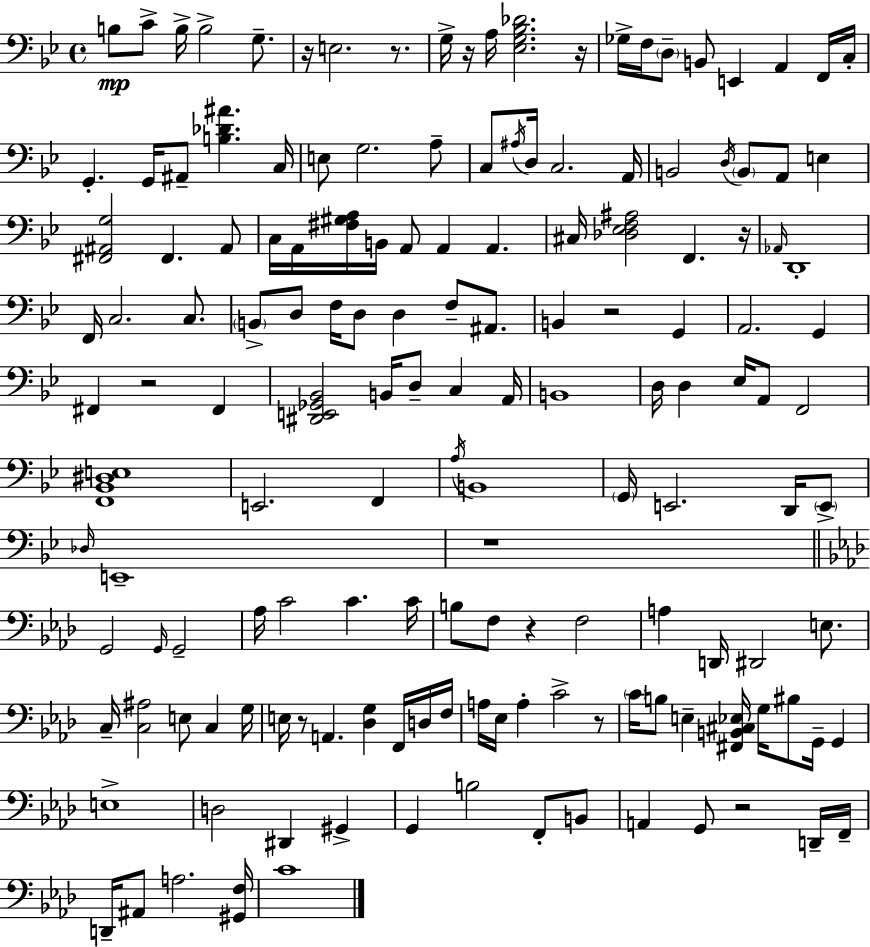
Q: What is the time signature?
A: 4/4